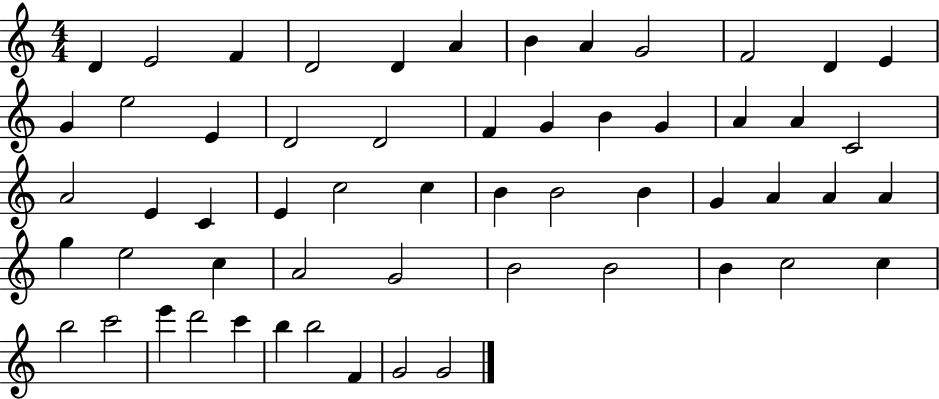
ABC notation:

X:1
T:
M:4/4
L:1/8
K:C
D2 E4 F2 | D4 D2 A2 | B2 A2 G4 | F4 D2 E2 |
G2 e4 E2 | D4 D4 | F2 G2 B2 G2 | A2 A2 C4 |
A4 E2 C2 | E2 c4 c2 | B2 B4 B2 | G2 A2 A2 A2 |
g2 e4 c2 | A4 G4 | B4 B4 | B2 c4 c2 |
b4 c'4 | e'2 d'4 c'2 | b2 b4 F2 | G4 G4 |]